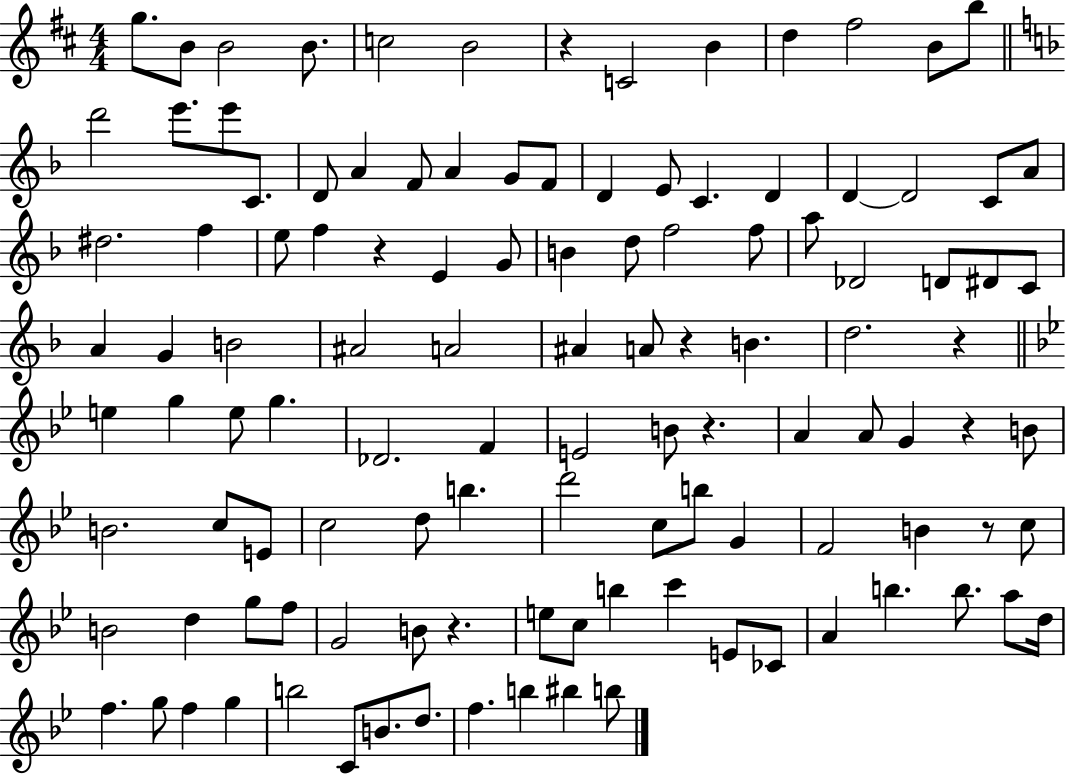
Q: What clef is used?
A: treble